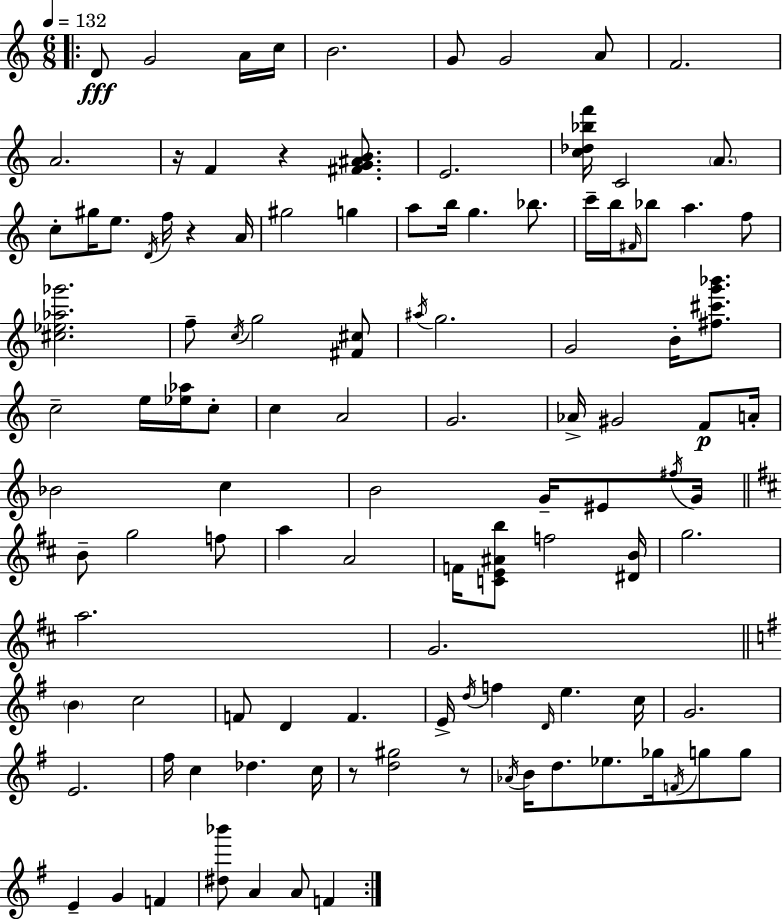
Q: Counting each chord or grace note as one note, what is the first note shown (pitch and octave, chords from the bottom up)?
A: D4